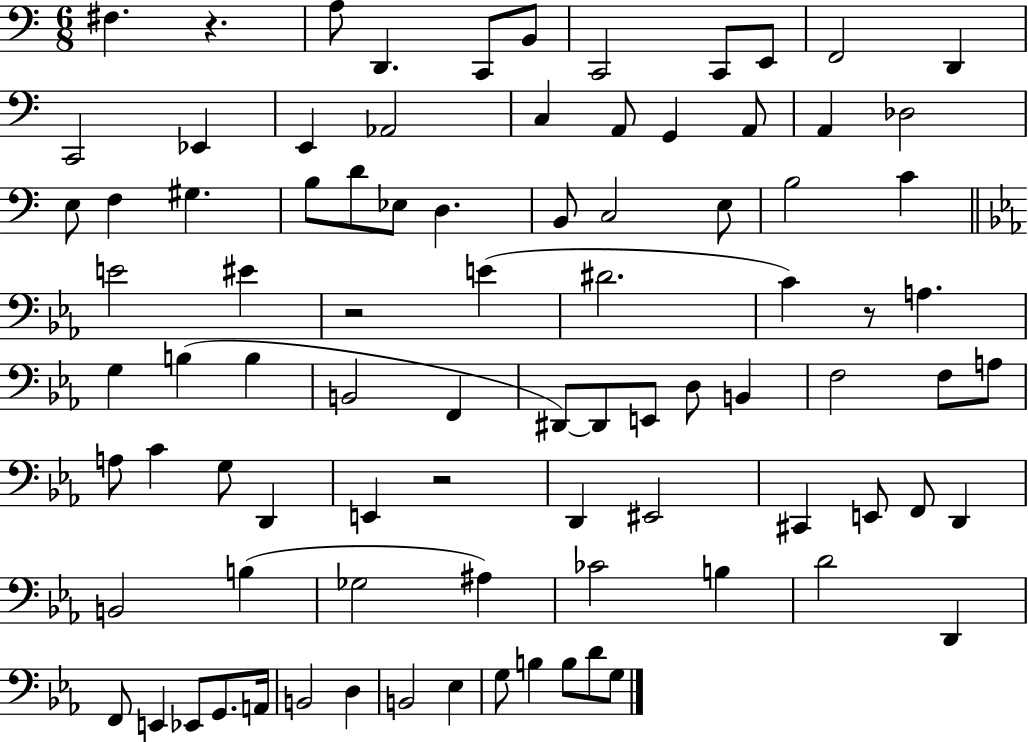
{
  \clef bass
  \numericTimeSignature
  \time 6/8
  \key c \major
  fis4. r4. | a8 d,4. c,8 b,8 | c,2 c,8 e,8 | f,2 d,4 | \break c,2 ees,4 | e,4 aes,2 | c4 a,8 g,4 a,8 | a,4 des2 | \break e8 f4 gis4. | b8 d'8 ees8 d4. | b,8 c2 e8 | b2 c'4 | \break \bar "||" \break \key ees \major e'2 eis'4 | r2 e'4( | dis'2. | c'4) r8 a4. | \break g4 b4( b4 | b,2 f,4 | dis,8~) dis,8 e,8 d8 b,4 | f2 f8 a8 | \break a8 c'4 g8 d,4 | e,4 r2 | d,4 eis,2 | cis,4 e,8 f,8 d,4 | \break b,2 b4( | ges2 ais4) | ces'2 b4 | d'2 d,4 | \break f,8 e,4 ees,8 g,8. a,16 | b,2 d4 | b,2 ees4 | g8 b4 b8 d'8 g8 | \break \bar "|."
}